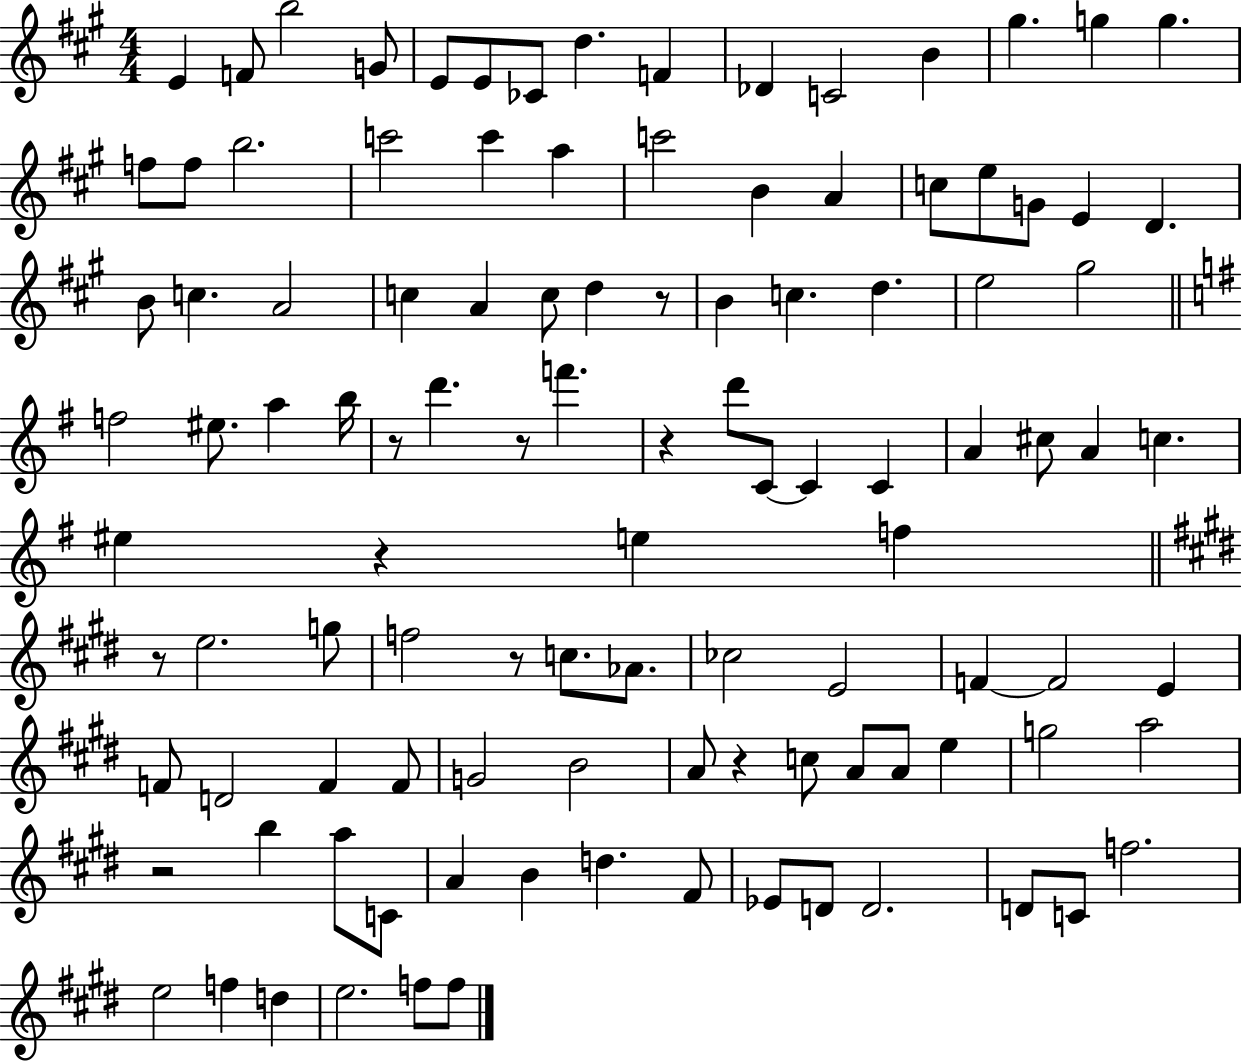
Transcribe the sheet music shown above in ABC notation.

X:1
T:
M:4/4
L:1/8
K:A
E2 =F b4 =G | E E _C d3 =F2 | _D2 =C4 B2 | g3 =g2 =g3 |
=f =f b6 | =c'4 =c'2 a2 | =c'4 B2 A2 | =c e =G E2 D3 |
B =c3 A4 | =c2 A2 =c d2 z | B2 =c3 d3 | e4 g4 ||
K:G
=f4 ^e3/2 a2 b/2 | z d'3 z =f'3 | z2 d' C- C2 C2 | A2 ^c A2 =c3 |
^e2 z2 =e2 =f2 ||
K:E
z e6 =g | =f4 z =c3/2 _A3/2 | _c4 E4 | =F2- =F4 E2 |
=F =D4 =F2 =F | =G4 B4 | A z2 =c A A e2 | =g4 a4 |
z4 b2 a =C | A2 B2 =d3 F | _E =D =D6 | =D =C =f6 |
e4 =f2 =d2 | e6 =f =f |]